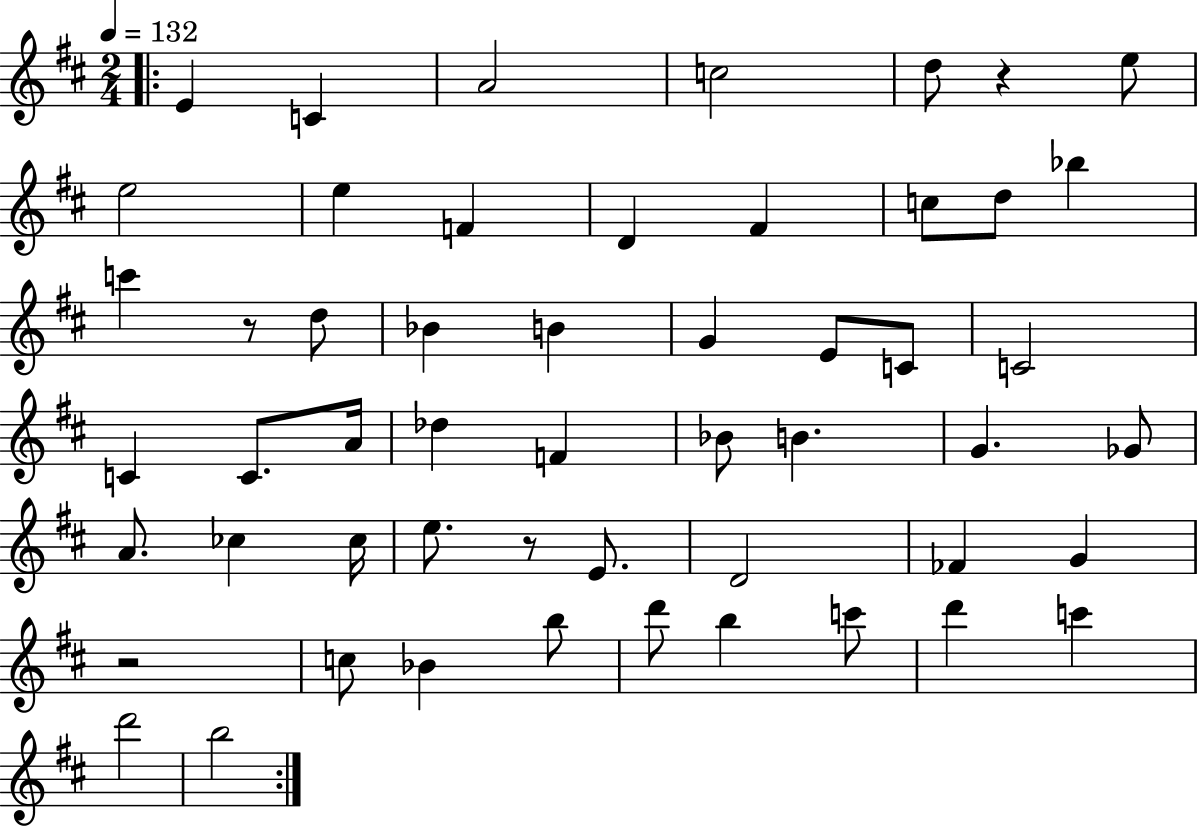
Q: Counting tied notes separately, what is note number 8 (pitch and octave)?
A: E5